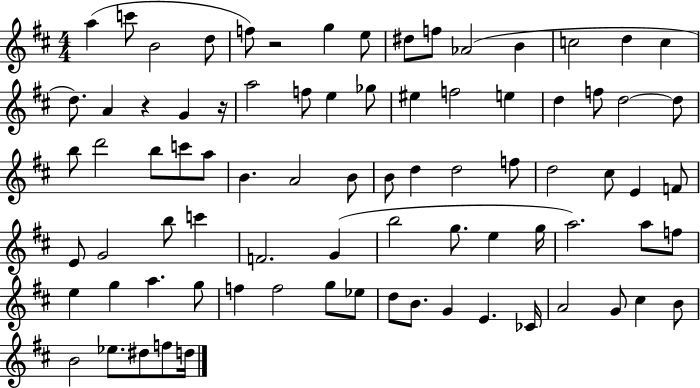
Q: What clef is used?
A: treble